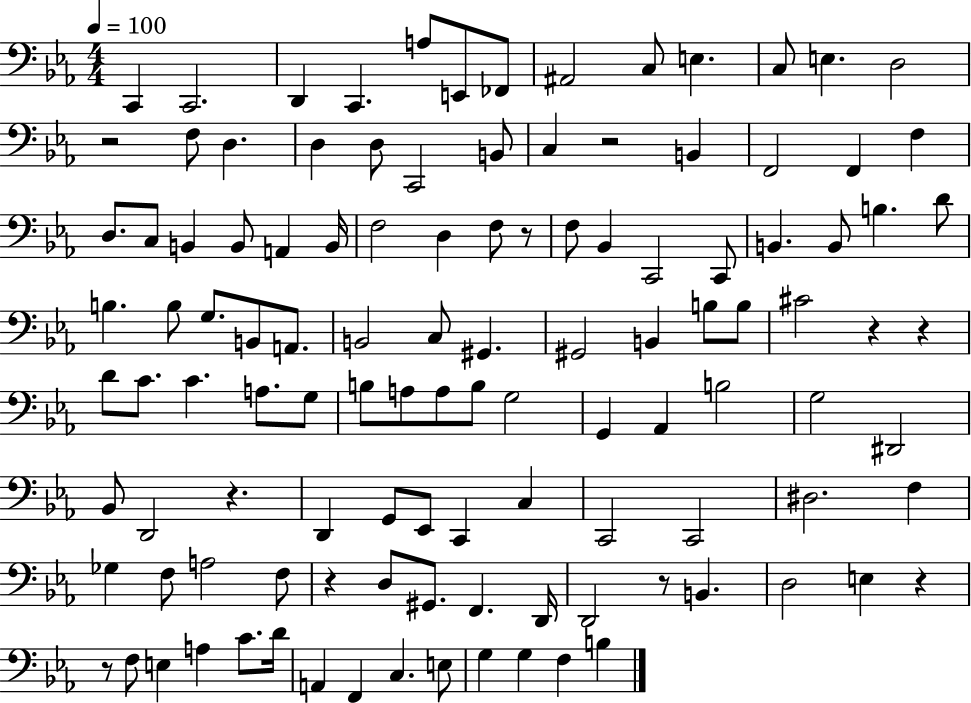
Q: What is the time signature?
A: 4/4